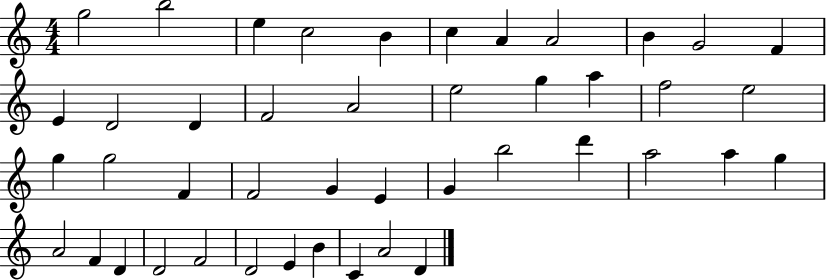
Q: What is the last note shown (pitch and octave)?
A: D4